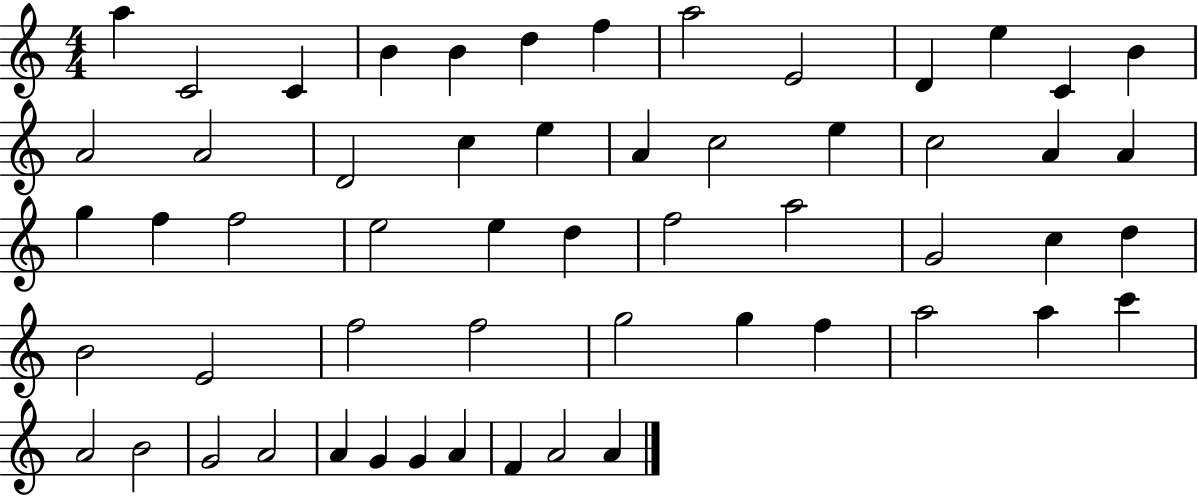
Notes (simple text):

A5/q C4/h C4/q B4/q B4/q D5/q F5/q A5/h E4/h D4/q E5/q C4/q B4/q A4/h A4/h D4/h C5/q E5/q A4/q C5/h E5/q C5/h A4/q A4/q G5/q F5/q F5/h E5/h E5/q D5/q F5/h A5/h G4/h C5/q D5/q B4/h E4/h F5/h F5/h G5/h G5/q F5/q A5/h A5/q C6/q A4/h B4/h G4/h A4/h A4/q G4/q G4/q A4/q F4/q A4/h A4/q